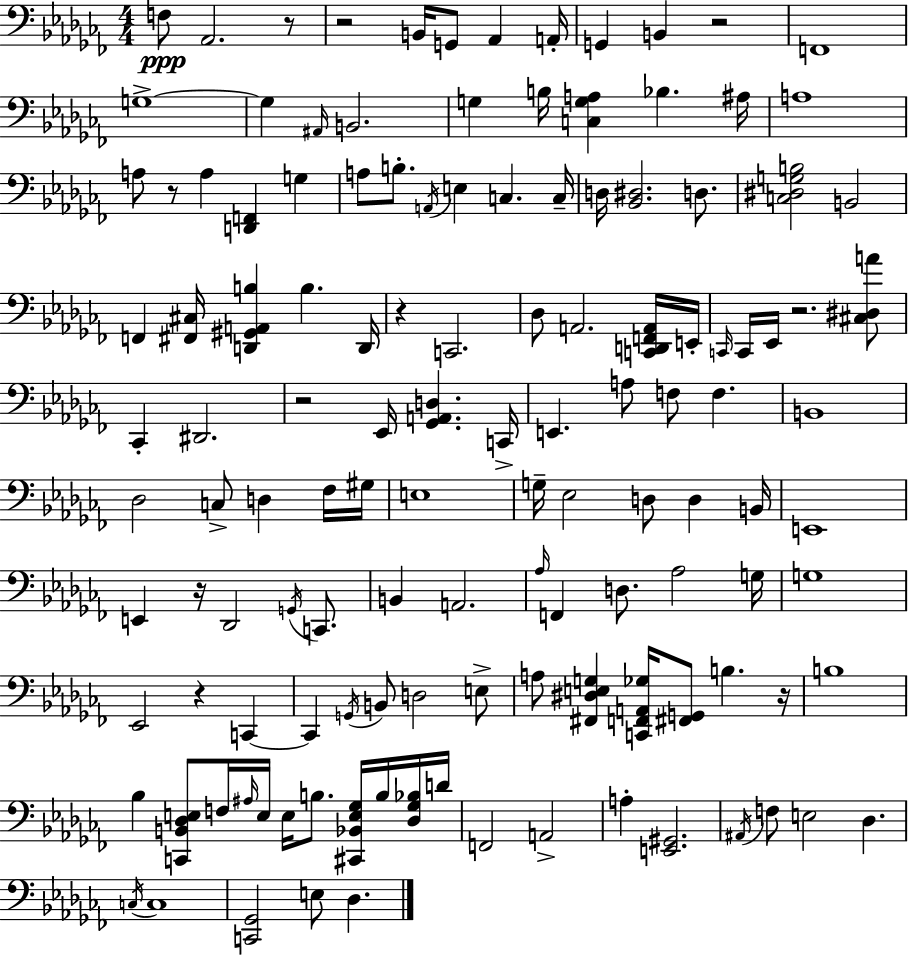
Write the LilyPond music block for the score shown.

{
  \clef bass
  \numericTimeSignature
  \time 4/4
  \key aes \minor
  f8\ppp aes,2. r8 | r2 b,16 g,8 aes,4 a,16-. | g,4 b,4 r2 | f,1 | \break g1->~ | g4 \grace { ais,16 } b,2. | g4 b16 <c g a>4 bes4. ais16 | a1 | \break a8 r8 a4 <d, f,>4 g4 | a8 b8.-. \acciaccatura { a,16 } e4 c4. c16-- | d16 <bes, dis>2. d8. | <c dis g b>2 b,2 | \break f,4 <fis, cis>16 <d, gis, a, b>4 b4. d,16 | r4 c,2. | des8 a,2. <c, d, f, a,>16 e,16-. | \grace { c,16 } c,16 ees,16 r2. <cis dis a'>8 | \break ces,4-. dis,2. | r2 ees,16 <ges, a, d>4. c,16-> | e,4. a8 f8 f4. | b,1 | \break des2 c8-> d4 fes16 gis16 | e1 | g16-- ees2 d8 d4 b,16 | e,1 | \break e,4 r16 des,2 \acciaccatura { g,16 } c,8. | b,4 a,2. | \grace { aes16 } f,4 d8. aes2 g16 | g1 | \break ees,2 r4 c,4~ | c,4 \acciaccatura { g,16 } b,8 d2 e8-> | a8 <fis, dis e g>4 <c, f, a, ges>16 <fis, g,>8 b4. r16 | b1 | \break bes4 <c, b, des e>8 f16 \grace { ais16 } e16 e16 b8. <cis, bes, e ges>16 b16 <des ges bes>16 d'16 | f,2 a,2-> | a4-. <e, gis,>2. | \acciaccatura { ais,16 } f8 e2 des4. | \break \acciaccatura { c16 } c1 | <c, ges,>2 e8 des4. | \bar "|."
}